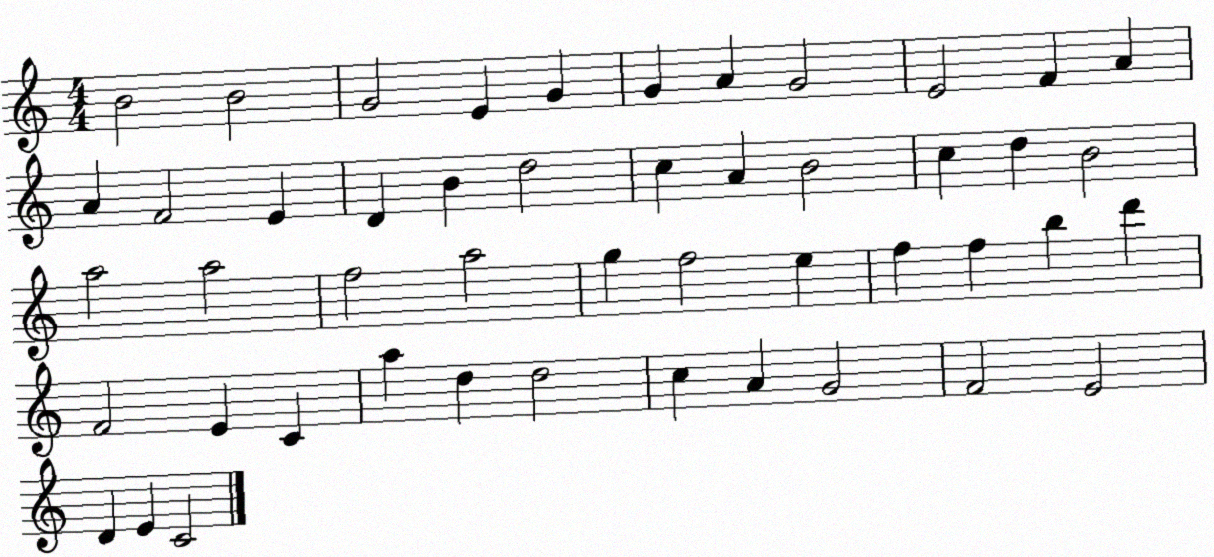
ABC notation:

X:1
T:
M:4/4
L:1/8
K:C
B4 B4 | G4 E2 G2 | G2 A2 G4 | E4 F2 A2 |
A2 F4 E2 | D2 B2 d4 | c2 A2 B4 | c2 d2 B4 |
a4 a4 | f4 a4 | g2 f4 e2 | f2 f2 b2 d'2 |
F4 E2 C2 | a2 d2 d4 | c2 A2 G4 | F4 E4 |
D2 E2 C4 |]